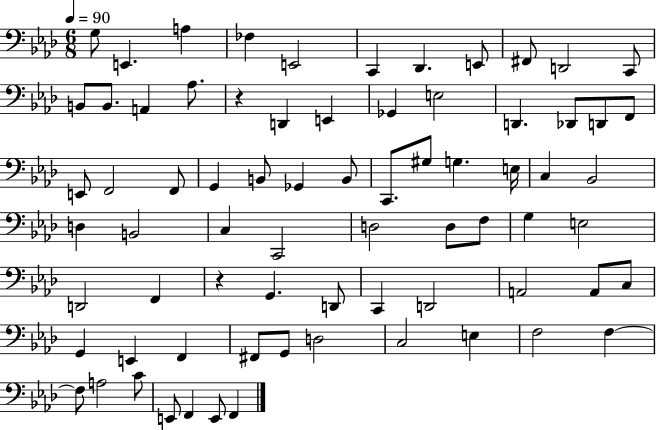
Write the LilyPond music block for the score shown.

{
  \clef bass
  \numericTimeSignature
  \time 6/8
  \key aes \major
  \tempo 4 = 90
  g8 e,4. a4 | fes4 e,2 | c,4 des,4. e,8 | fis,8 d,2 c,8 | \break b,8 b,8. a,4 aes8. | r4 d,4 e,4 | ges,4 e2 | d,4. des,8 d,8 f,8 | \break e,8 f,2 f,8 | g,4 b,8 ges,4 b,8 | c,8. gis8 g4. e16 | c4 bes,2 | \break d4 b,2 | c4 c,2 | d2 d8 f8 | g4 e2 | \break d,2 f,4 | r4 g,4. d,8 | c,4 d,2 | a,2 a,8 c8 | \break g,4 e,4 f,4 | fis,8 g,8 d2 | c2 e4 | f2 f4~ | \break f8 a2 c'8 | e,8 f,4 e,8 f,4 | \bar "|."
}